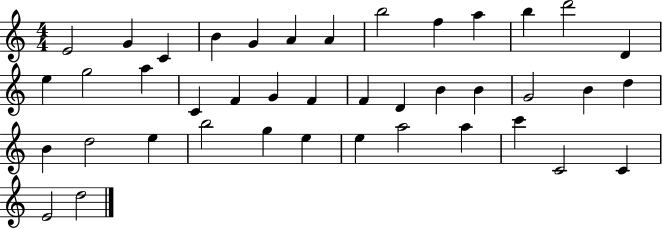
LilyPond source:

{
  \clef treble
  \numericTimeSignature
  \time 4/4
  \key c \major
  e'2 g'4 c'4 | b'4 g'4 a'4 a'4 | b''2 f''4 a''4 | b''4 d'''2 d'4 | \break e''4 g''2 a''4 | c'4 f'4 g'4 f'4 | f'4 d'4 b'4 b'4 | g'2 b'4 d''4 | \break b'4 d''2 e''4 | b''2 g''4 e''4 | e''4 a''2 a''4 | c'''4 c'2 c'4 | \break e'2 d''2 | \bar "|."
}